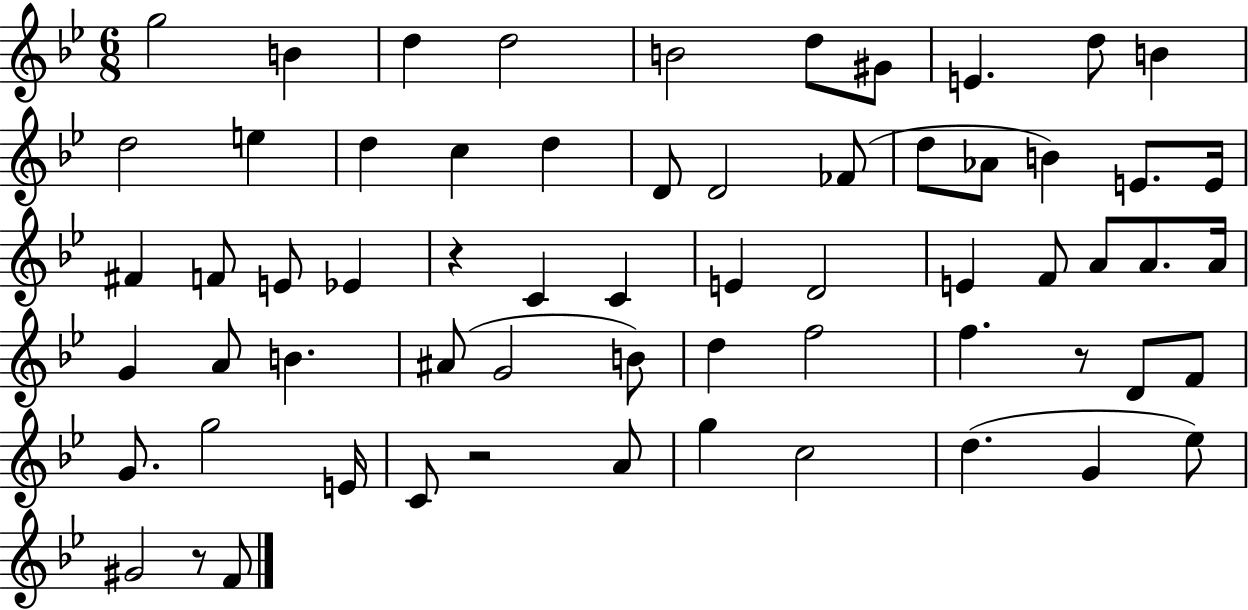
G5/h B4/q D5/q D5/h B4/h D5/e G#4/e E4/q. D5/e B4/q D5/h E5/q D5/q C5/q D5/q D4/e D4/h Fb4/e D5/e Ab4/e B4/q E4/e. E4/s F#4/q F4/e E4/e Eb4/q R/q C4/q C4/q E4/q D4/h E4/q F4/e A4/e A4/e. A4/s G4/q A4/e B4/q. A#4/e G4/h B4/e D5/q F5/h F5/q. R/e D4/e F4/e G4/e. G5/h E4/s C4/e R/h A4/e G5/q C5/h D5/q. G4/q Eb5/e G#4/h R/e F4/e